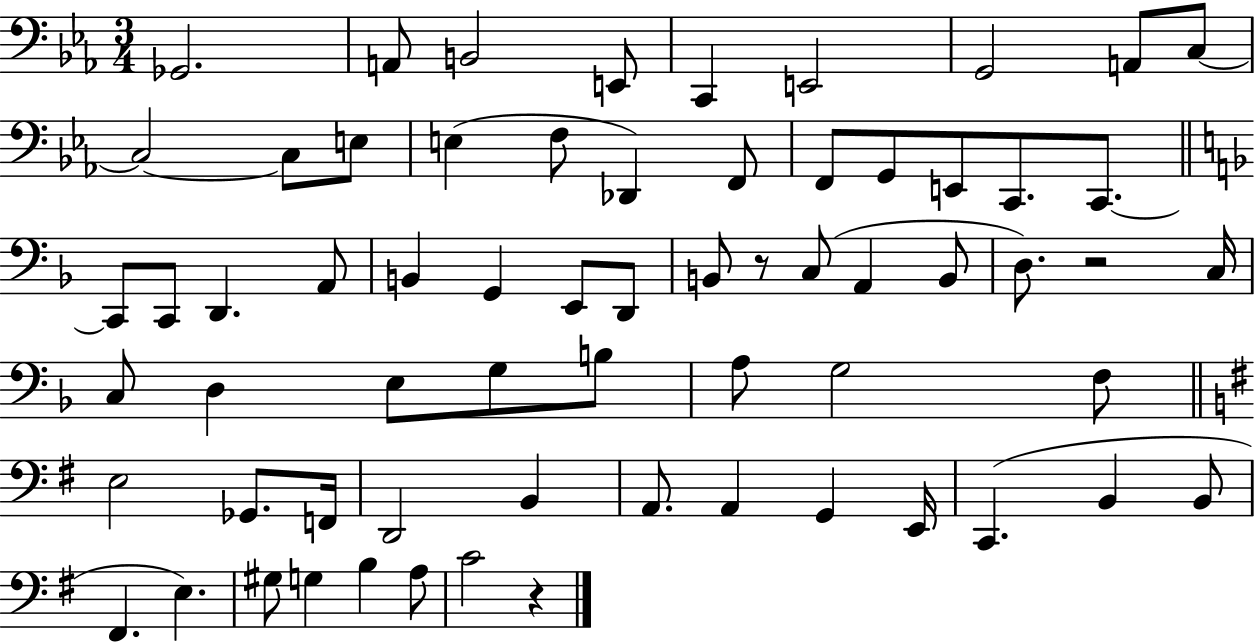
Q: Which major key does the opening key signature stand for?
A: Eb major